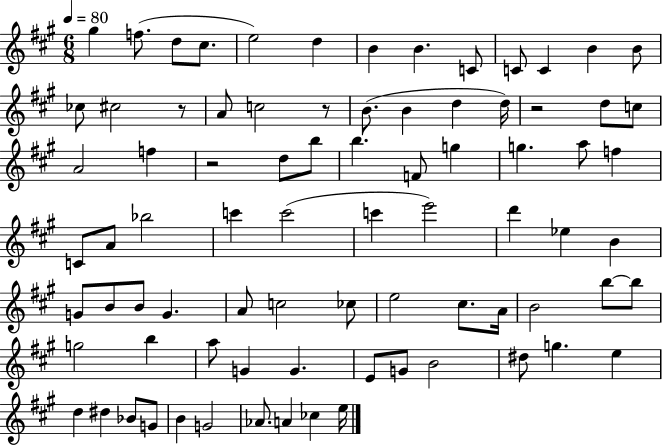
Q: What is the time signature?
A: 6/8